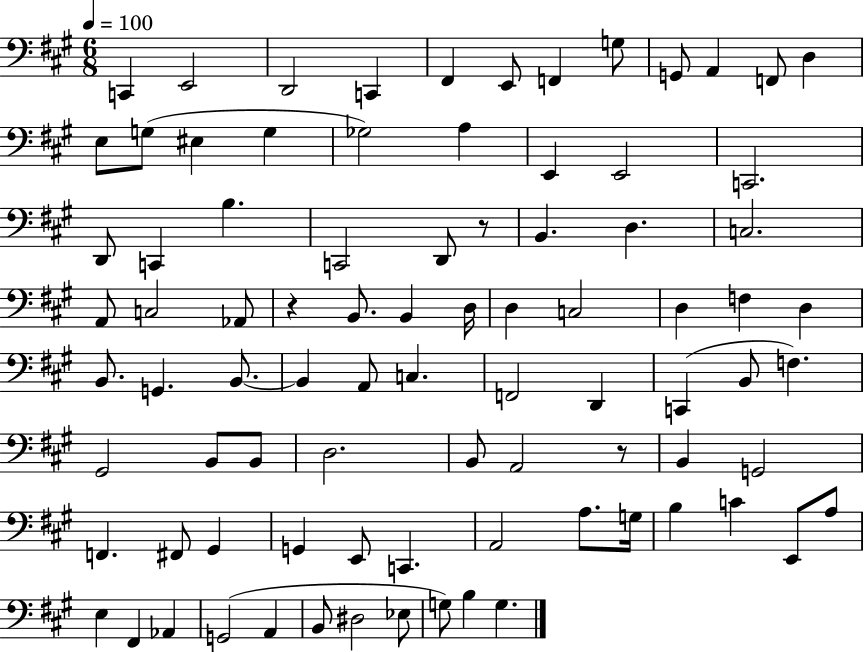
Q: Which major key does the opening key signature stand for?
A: A major